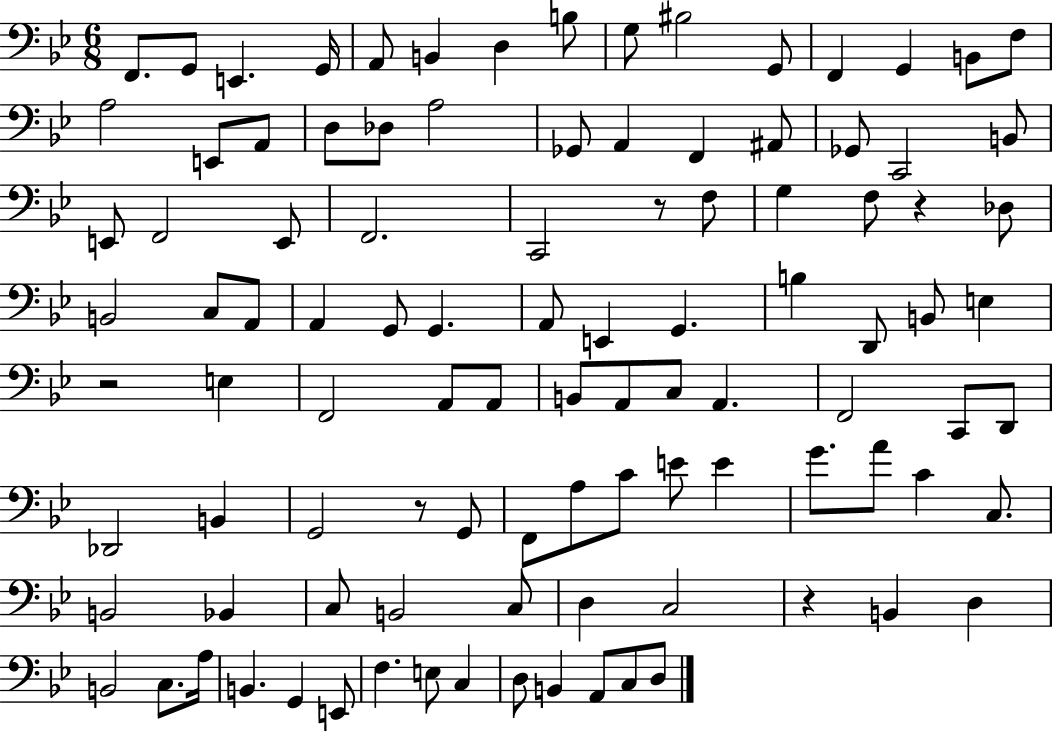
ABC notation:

X:1
T:
M:6/8
L:1/8
K:Bb clef=bass
F,,3/2 G,, =E,,3 G,,/2 | A,, =B,,2 D,2 =B, | G, ^B,4 G,, | F,,2 G,,2 =B,, F, |
A,4 =E,, A,, | D, _D, A,4 | _G,, A,,2 F,,2 ^A,, | _G,, C,,4 =B,, |
=E,, F,,4 =E,, | F,,6 | C,,4 z F, | G,2 F, z2 _D, |
=B,,4 C, A,, | A,,2 G,, G,,3 | A,, =E,,2 G,,3 | =B,2 D,, =B,, =E,2 |
z4 =E,2 | F,,4 A,, A,, | =B,, A,, C, A,,3 | F,,4 C,, D,, |
_D,,4 =B,,2 | G,,4 z G,, | F,, A, C =E =E2 | G3/2 A C2 C,3/2 |
=B,,4 _B,,2 | C, =B,,4 C, | D,2 C,4 | z2 =B,,2 D,2 |
=B,,4 C,3/2 A,/2 | =B,,3 G,,2 =E,, | F,3 =E, C,2 | D, =B,,2 A,, C, D, |]